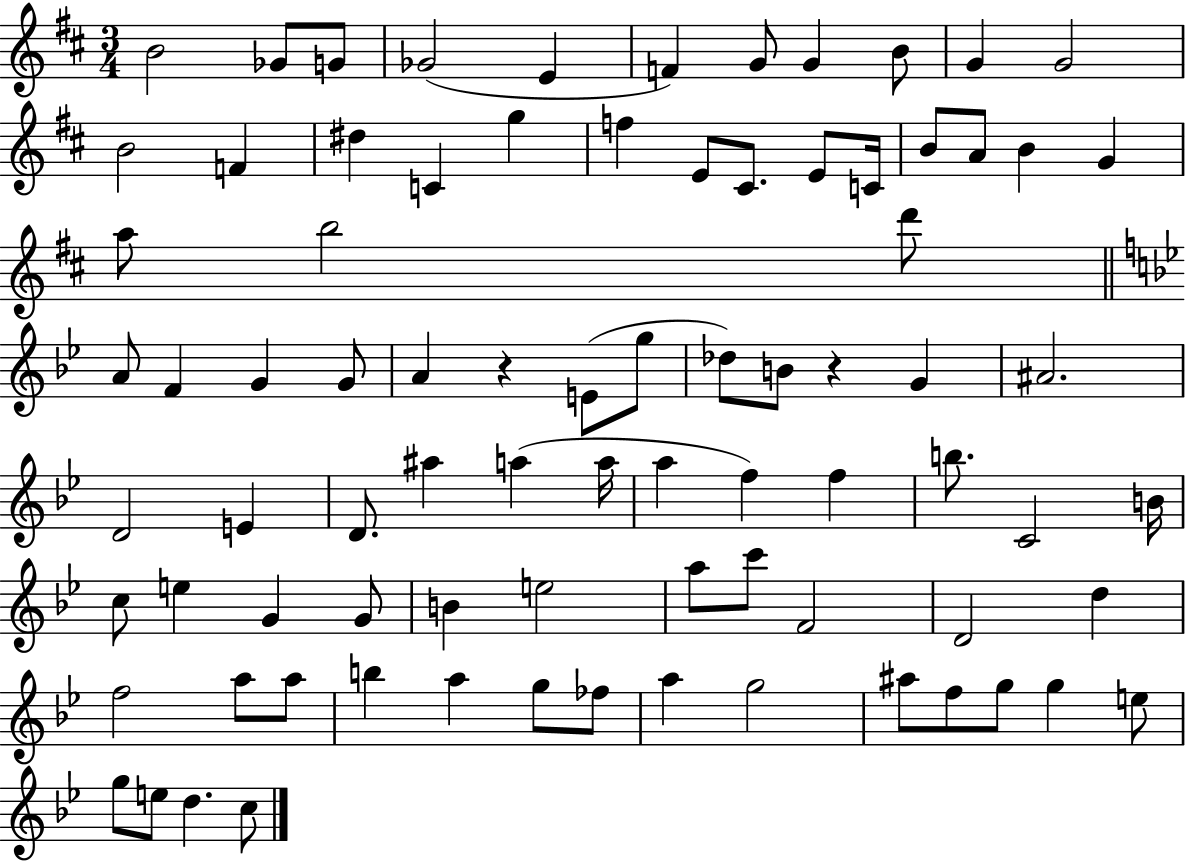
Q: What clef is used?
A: treble